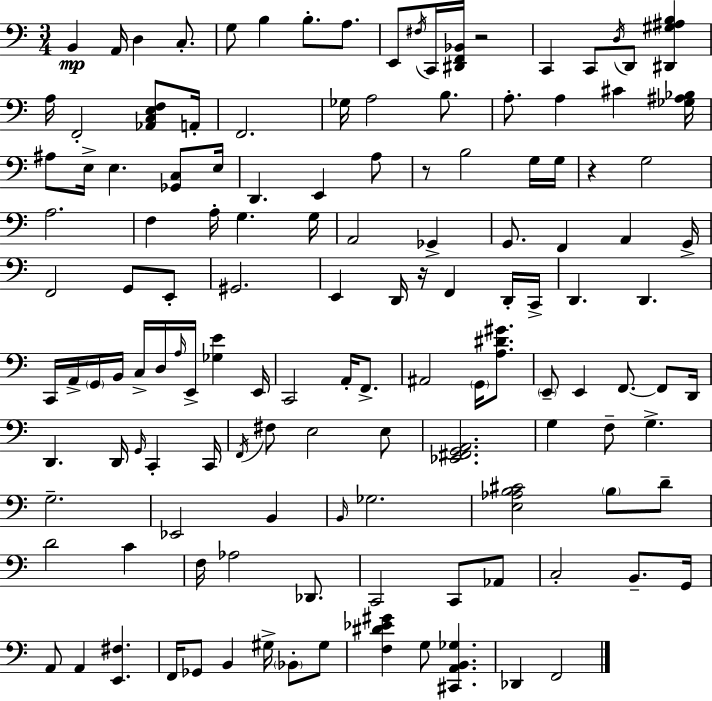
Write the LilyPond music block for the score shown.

{
  \clef bass
  \numericTimeSignature
  \time 3/4
  \key a \minor
  b,4\mp a,16 d4 c8.-. | g8 b4 b8.-. a8. | e,8 \acciaccatura { fis16 } c,16 <dis, f, bes,>16 r2 | c,4 c,8 \acciaccatura { d16 } d,8 <dis, gis ais b>4 | \break a16 f,2-. <aes, c e f>8 a,16-. | f,2. | ges16 a2 b8. | a8.-. a4 cis'4 <ges ais bes>16 | \break ais8 e16-> e4. <ges, c>8 e16 | d,4. e,4 a8 | r8 b2 g16 g16 | r4 g2 | \break a2. | f4 a16-. g4. g16 | a,2 ges,4-> | g,8. f,4 a,4 g,16-> | \break f,2 g,8 e,8-. | gis,2. | e,4 d,16 r16 f,4 d,16-. c,16-> | d,4. d,4. | \break c,16 a,16-> \parenthesize g,16 b,16 c16-> d16 \grace { a16 } e,16-> <ges e'>4 e,16 | c,2 a,16-. f,8.-> | ais,2 \parenthesize g,16 <a dis' gis'>8. | \parenthesize e,8-- e,4 f,8.~ f,8 d,16 | \break d,4. d,16 \grace { g,16 } c,4-. c,16 | \acciaccatura { f,16 } fis8 e2 e8 | <ees, fis, g, a,>2. | g4 f8-- g4.-> | \break g2.-- | ees,2 b,4 | \grace { b,16 } ges2. | <e aes b cis'>2 \parenthesize b8 d'8-- | \break d'2 c'4 | f16 aes2 des,8. | c,2 c,8 aes,8 | c2-. b,8.-- g,16 | \break a,8 a,4 <e, fis>4. | f,16 ges,8 b,4 gis16-> \parenthesize bes,8-. gis8 | <f dis' ees' gis'>4 g8 <cis, a, b, ges>4. | des,4 f,2 | \break \bar "|."
}